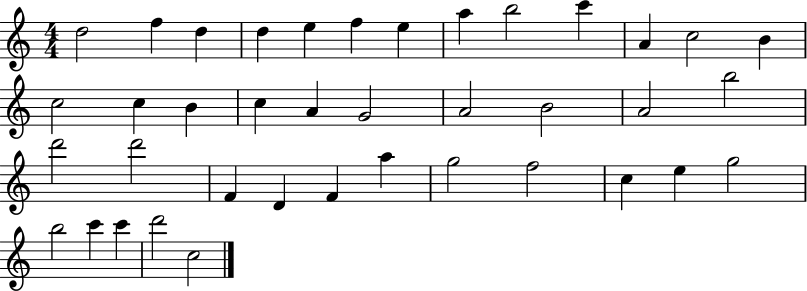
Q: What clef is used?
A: treble